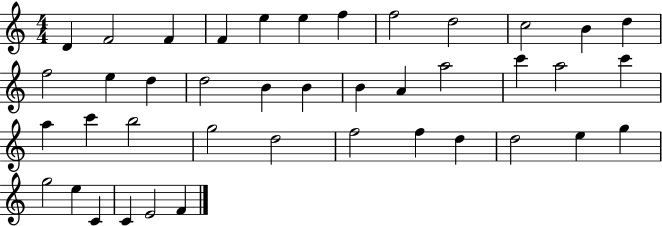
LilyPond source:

{
  \clef treble
  \numericTimeSignature
  \time 4/4
  \key c \major
  d'4 f'2 f'4 | f'4 e''4 e''4 f''4 | f''2 d''2 | c''2 b'4 d''4 | \break f''2 e''4 d''4 | d''2 b'4 b'4 | b'4 a'4 a''2 | c'''4 a''2 c'''4 | \break a''4 c'''4 b''2 | g''2 d''2 | f''2 f''4 d''4 | d''2 e''4 g''4 | \break g''2 e''4 c'4 | c'4 e'2 f'4 | \bar "|."
}